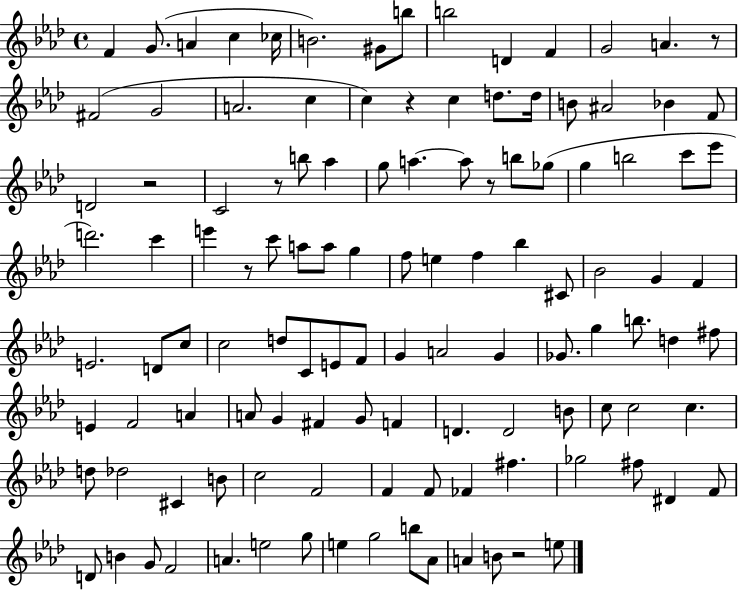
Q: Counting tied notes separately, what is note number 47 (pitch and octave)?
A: E5